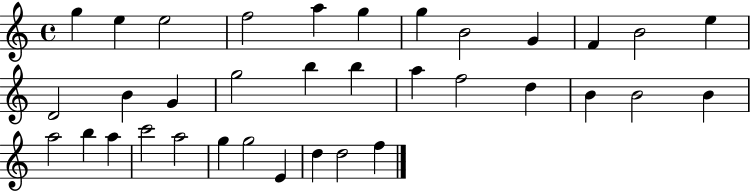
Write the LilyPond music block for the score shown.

{
  \clef treble
  \time 4/4
  \defaultTimeSignature
  \key c \major
  g''4 e''4 e''2 | f''2 a''4 g''4 | g''4 b'2 g'4 | f'4 b'2 e''4 | \break d'2 b'4 g'4 | g''2 b''4 b''4 | a''4 f''2 d''4 | b'4 b'2 b'4 | \break a''2 b''4 a''4 | c'''2 a''2 | g''4 g''2 e'4 | d''4 d''2 f''4 | \break \bar "|."
}